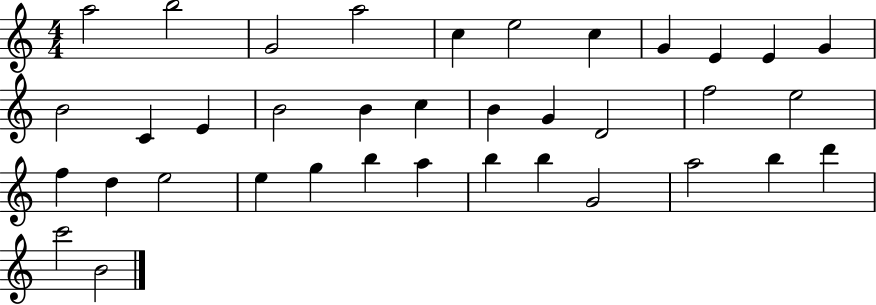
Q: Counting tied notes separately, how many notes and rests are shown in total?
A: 37